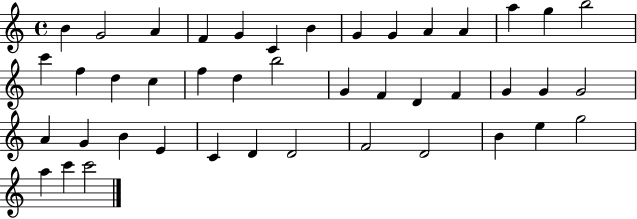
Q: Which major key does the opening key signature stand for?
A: C major